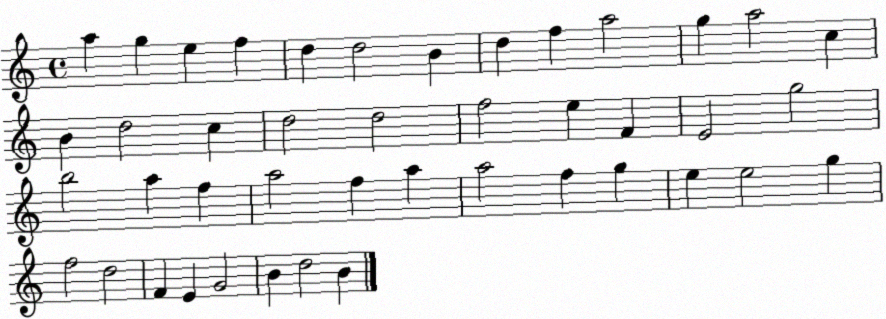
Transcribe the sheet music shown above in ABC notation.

X:1
T:
M:C
L:1/8
K:C
a2 g2 e2 f2 | d2 d4 B2 | d2 f2 a4 | g2 a4 c2 |
B2 d4 c2 | d4 d4 | f4 e2 F2 | E4 g4 |
b4 a2 f2 | a4 f2 a2 | a4 f2 g2 | e2 e4 g2 |
f4 d4 | F2 E2 G4 | B2 d4 B2 |]